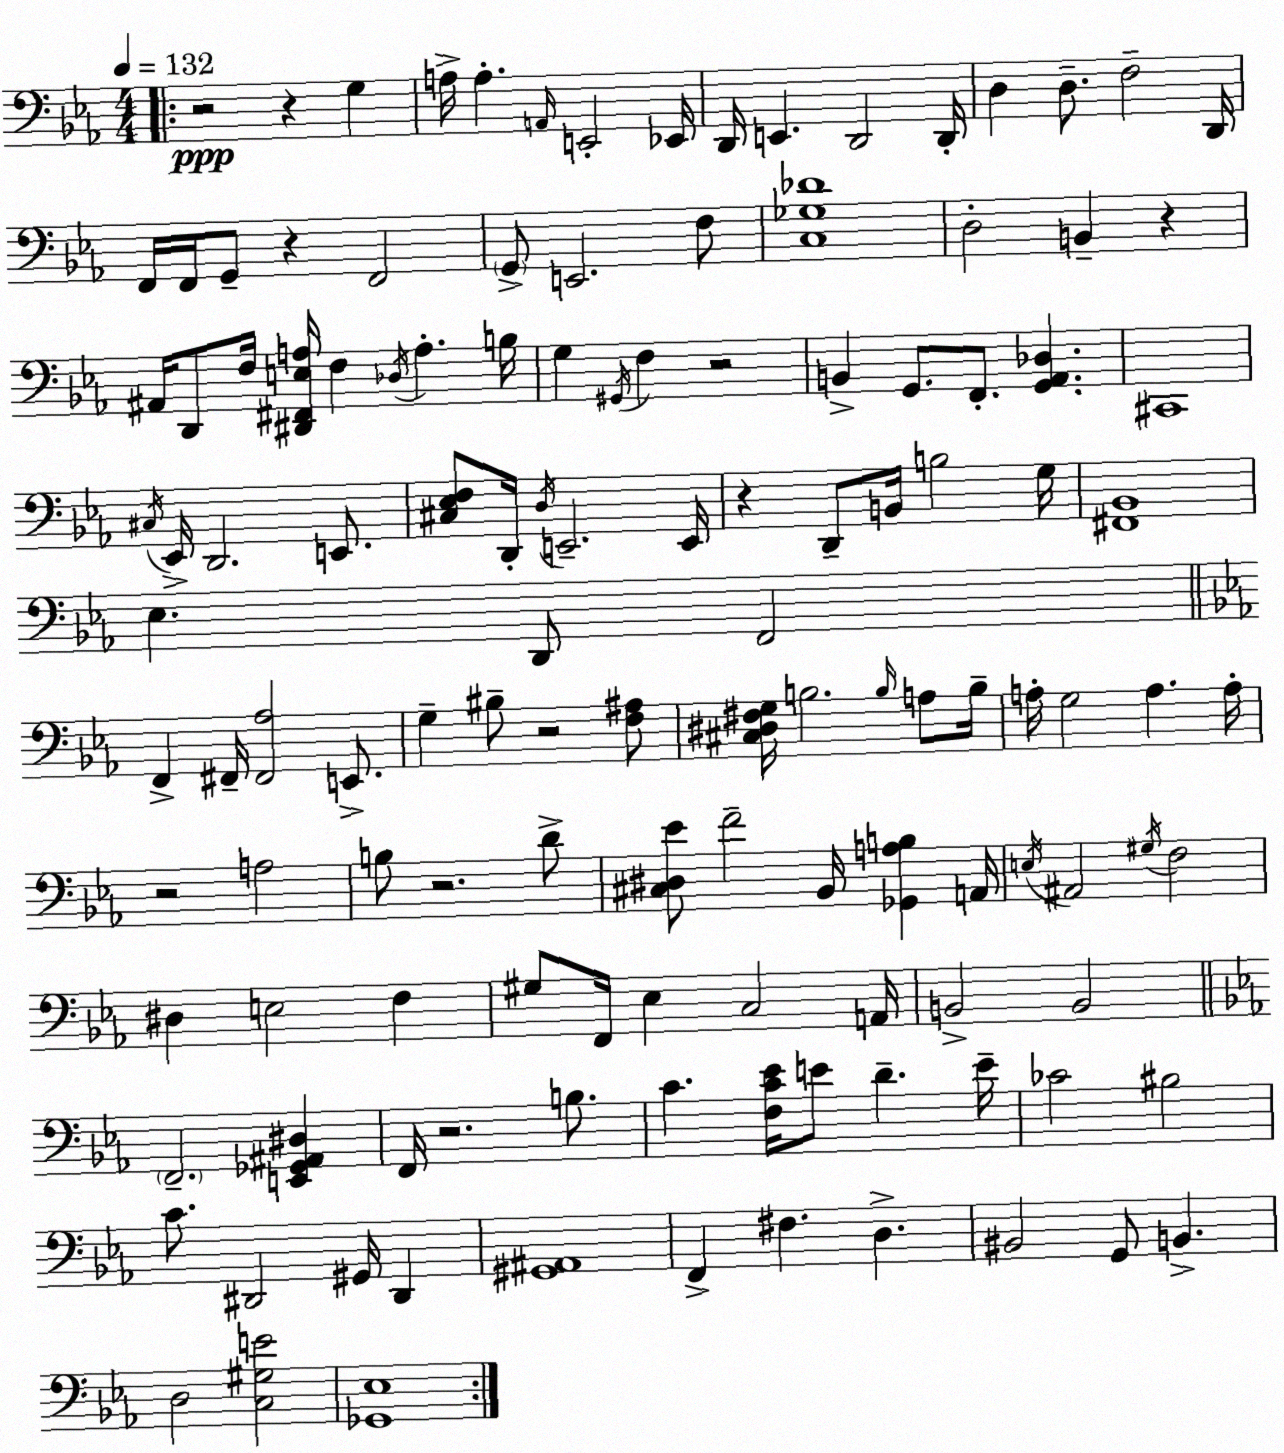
X:1
T:
M:4/4
L:1/8
Q:1/4=132
K:Cm clef=bass
|: !ppp!z4 z2 G,2 | !accent!=A,/2 .=A,3 {=A,,/2} .=E,,4 _E,,/2 | D,,/2 =E,,3 D,,4 .D,,/2 | D,2 !tenuto!D,3/2 !tenuto!F,4 D,,/2 |
F,,/2 F,,/2 !tenuto!G,, z2 F,,4 | !accent!G,, =E,,6 F, | [C,_G,_D]8 | .D,4 !tenuto!=B,,2 z2 |
^A,,/2 D,, F,/2 [^D,,^F,,=E,=A,]/2 =F,2 {/_D,/2} .=A,3 =B,/2 | G,2 {/^G,,/2} F,2 z4 | !accent!=B,,2 G,,3/2 .F,,3/2 [G,,A,,_D,]3 | ^C,,8 |
{/^C,/2} !accent!E,,/2 D,,6 =E,,3/2 | [^C,E,F,] .D,,/2 {/D,/2} !tenuto!=E,,6 =E,,/2 | z2 !tenuto!D,, =B,,/2 =B,4 G,/2 | [^F,,B,,]8 |
E,3 D,, F,,4 ||
K:Cm clef=bass
!accent!F,,2 !tenuto!^F,,/2 [^F,,A,]4 !accent!=E,,3/2 | !tenuto!G,2 !tenuto!^B, z4 [F,^A,] | [^C,^D,^F,G,]/2 =B,6 {=B,/2} =A, !tenuto!=B,/2 | .=A,/2 G,4 =A,3 .=A,/2 |
z4 =A,4 | =B, z6 !accent!D | [^C,^D,E] !tenuto!F4 B,,/2 [_G,,=A,=B,]2 =A,,/2 | {/=E,/2} ^A,,4 {/^G,/2} F,4 |
^D,2 =E,4 F,2 | ^G, F,,/2 E,2 C,4 =A,,/2 | !accent!=B,,4 =B,,4 ||
K:Cm clef=bass
!tenuto!F,,6 [=E,,_G,,^A,,^D,]2 | F,,/2 z6 =B,3/2 | C3 [F,CE]/2 =E !tenuto!D3 !tenuto!=E/2 | _C4 ^B,4 |
C3/2 ^D,,4 ^G,,/2 ^D,,2 | [^G,,^A,,]8 | !accent!F,,2 ^F,3 !accent!D,3 | ^B,,4 G,, !accent!=B,,3 |
D,4 [C,^G,=E]4 | [_G,,E,]8 :|